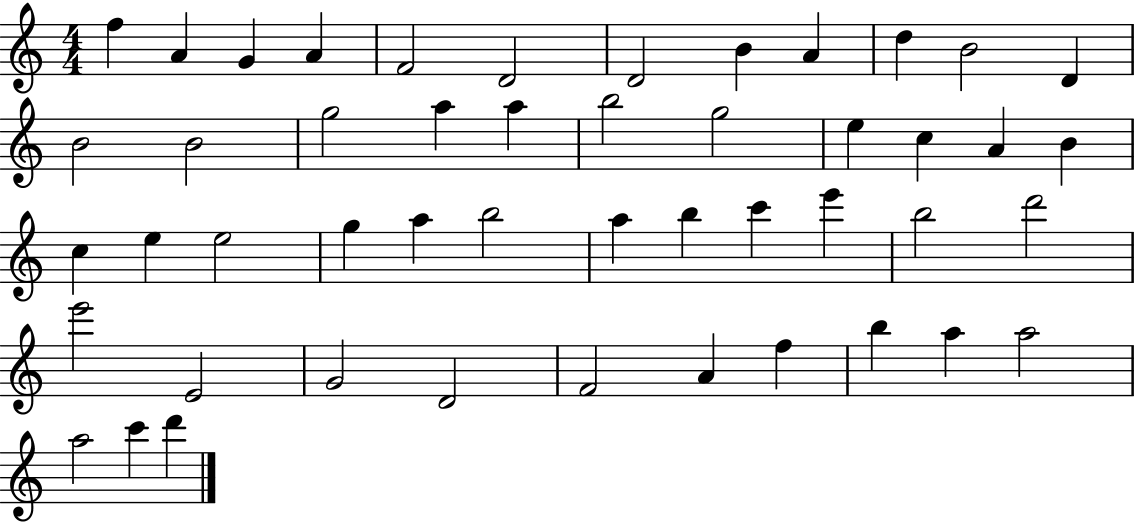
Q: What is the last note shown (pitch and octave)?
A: D6